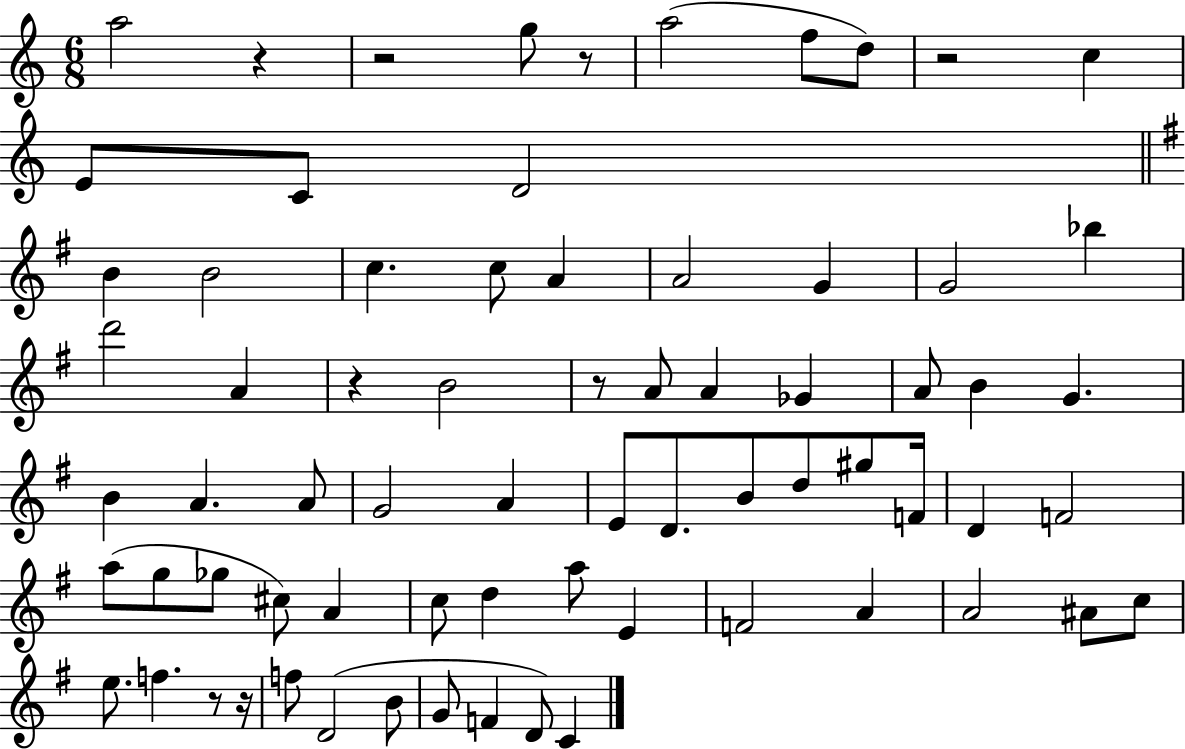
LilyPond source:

{
  \clef treble
  \numericTimeSignature
  \time 6/8
  \key c \major
  a''2 r4 | r2 g''8 r8 | a''2( f''8 d''8) | r2 c''4 | \break e'8 c'8 d'2 | \bar "||" \break \key g \major b'4 b'2 | c''4. c''8 a'4 | a'2 g'4 | g'2 bes''4 | \break d'''2 a'4 | r4 b'2 | r8 a'8 a'4 ges'4 | a'8 b'4 g'4. | \break b'4 a'4. a'8 | g'2 a'4 | e'8 d'8. b'8 d''8 gis''8 f'16 | d'4 f'2 | \break a''8( g''8 ges''8 cis''8) a'4 | c''8 d''4 a''8 e'4 | f'2 a'4 | a'2 ais'8 c''8 | \break e''8. f''4. r8 r16 | f''8 d'2( b'8 | g'8 f'4 d'8) c'4 | \bar "|."
}